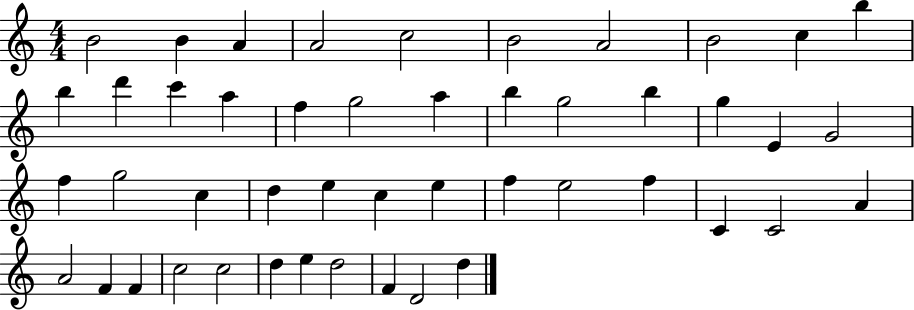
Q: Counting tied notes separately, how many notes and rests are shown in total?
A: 47